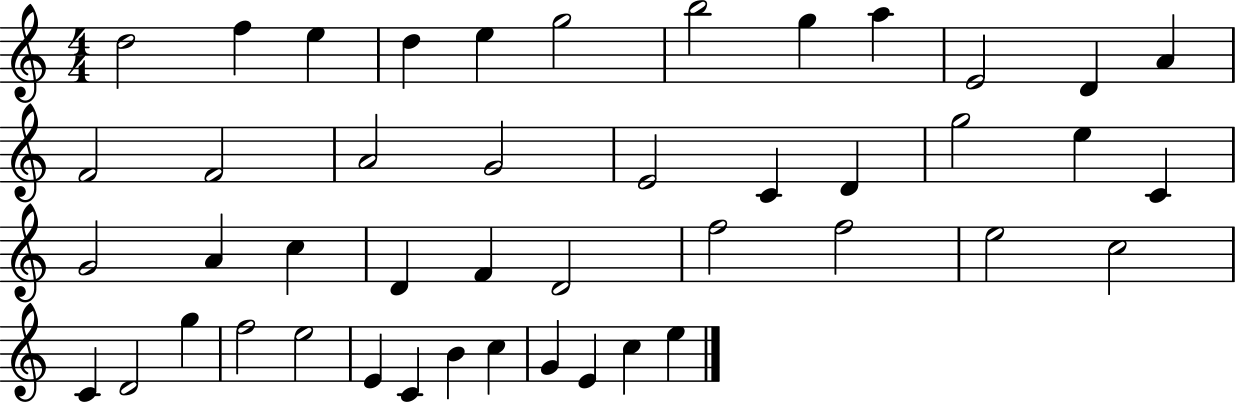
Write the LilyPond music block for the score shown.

{
  \clef treble
  \numericTimeSignature
  \time 4/4
  \key c \major
  d''2 f''4 e''4 | d''4 e''4 g''2 | b''2 g''4 a''4 | e'2 d'4 a'4 | \break f'2 f'2 | a'2 g'2 | e'2 c'4 d'4 | g''2 e''4 c'4 | \break g'2 a'4 c''4 | d'4 f'4 d'2 | f''2 f''2 | e''2 c''2 | \break c'4 d'2 g''4 | f''2 e''2 | e'4 c'4 b'4 c''4 | g'4 e'4 c''4 e''4 | \break \bar "|."
}